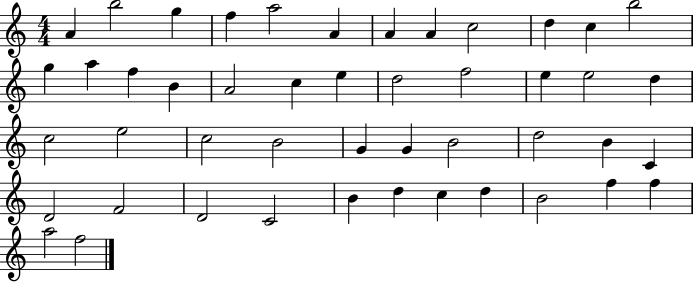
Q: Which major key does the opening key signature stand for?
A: C major